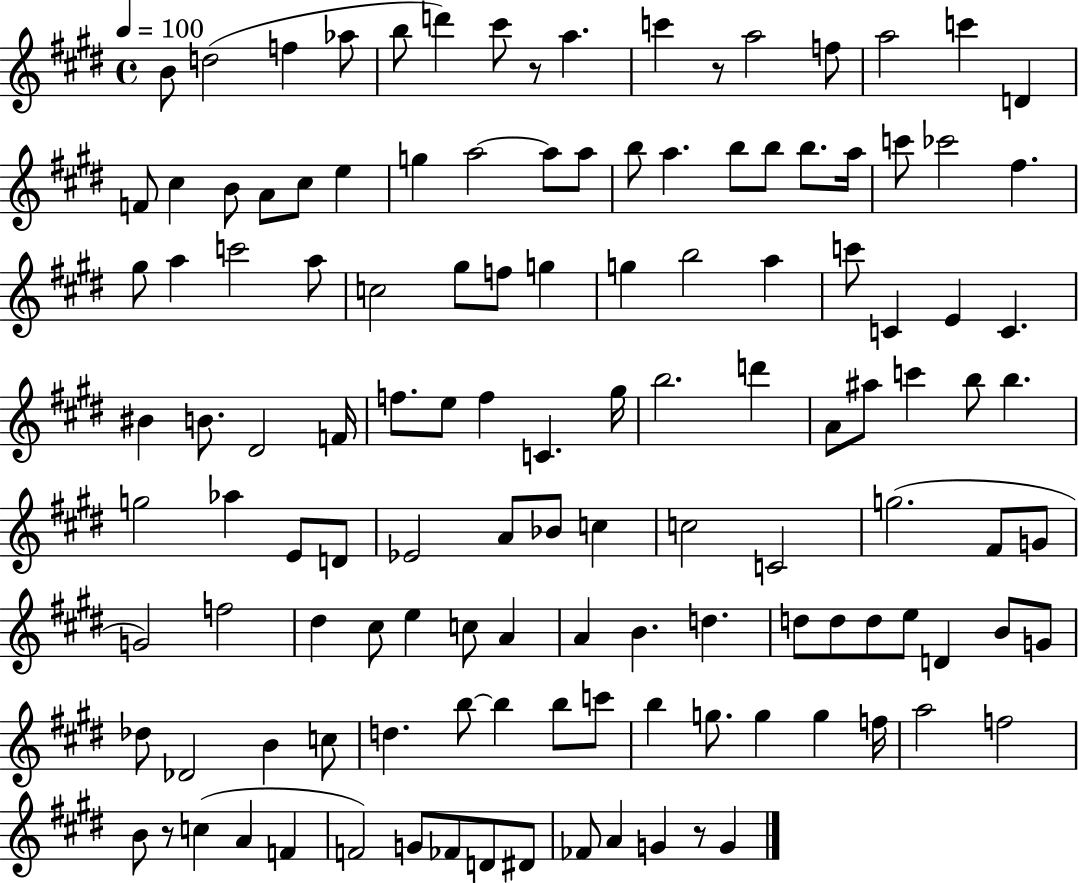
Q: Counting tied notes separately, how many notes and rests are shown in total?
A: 127